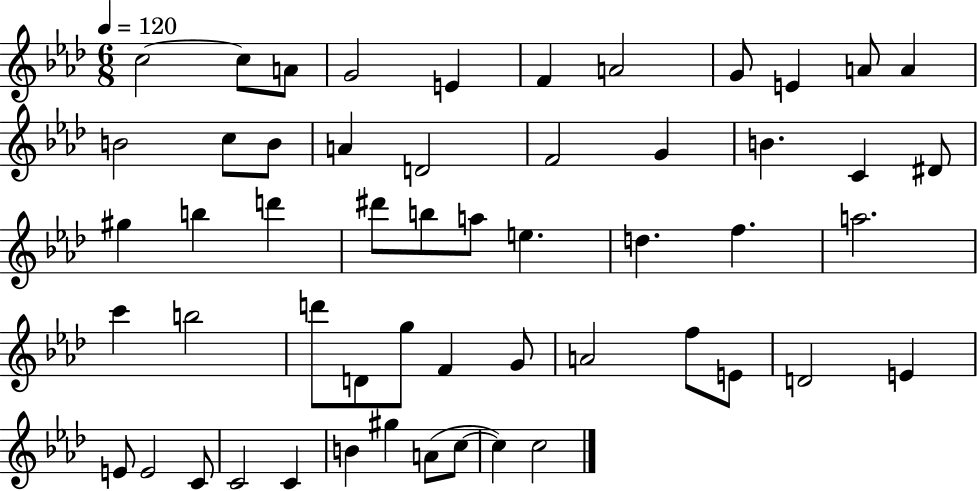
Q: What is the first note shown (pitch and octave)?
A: C5